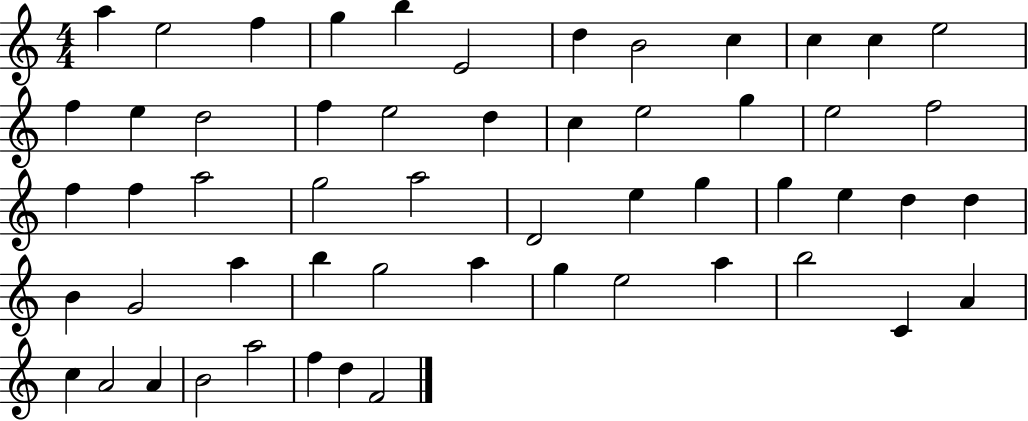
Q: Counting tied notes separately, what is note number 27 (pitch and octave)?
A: G5